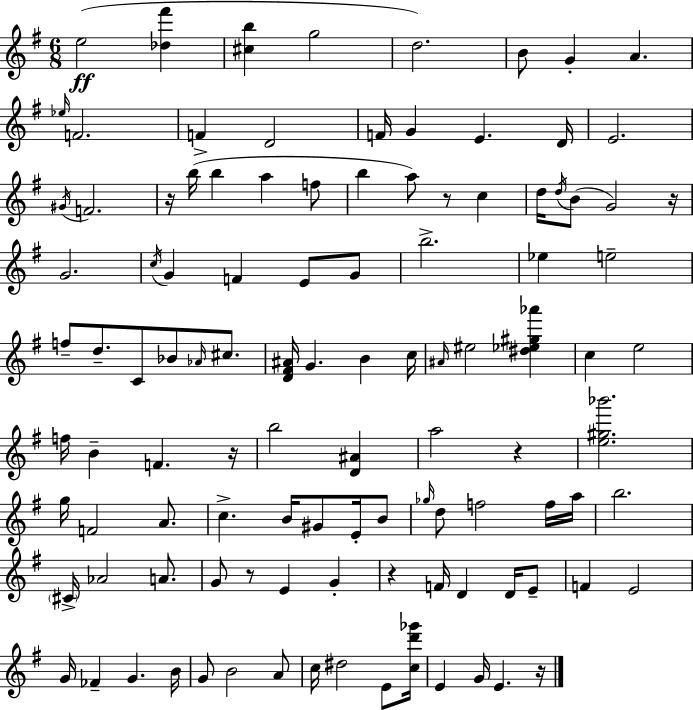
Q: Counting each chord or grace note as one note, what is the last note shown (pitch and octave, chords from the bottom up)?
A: E4